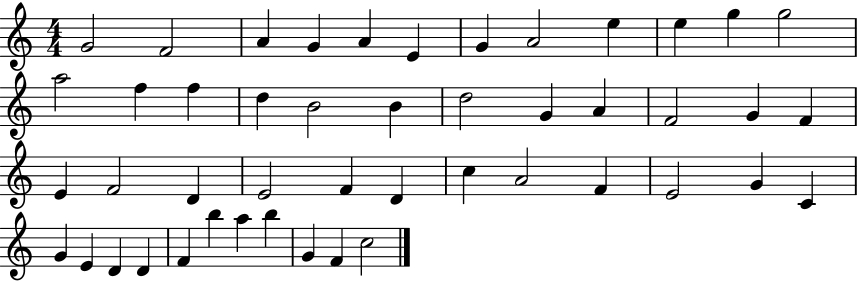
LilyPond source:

{
  \clef treble
  \numericTimeSignature
  \time 4/4
  \key c \major
  g'2 f'2 | a'4 g'4 a'4 e'4 | g'4 a'2 e''4 | e''4 g''4 g''2 | \break a''2 f''4 f''4 | d''4 b'2 b'4 | d''2 g'4 a'4 | f'2 g'4 f'4 | \break e'4 f'2 d'4 | e'2 f'4 d'4 | c''4 a'2 f'4 | e'2 g'4 c'4 | \break g'4 e'4 d'4 d'4 | f'4 b''4 a''4 b''4 | g'4 f'4 c''2 | \bar "|."
}